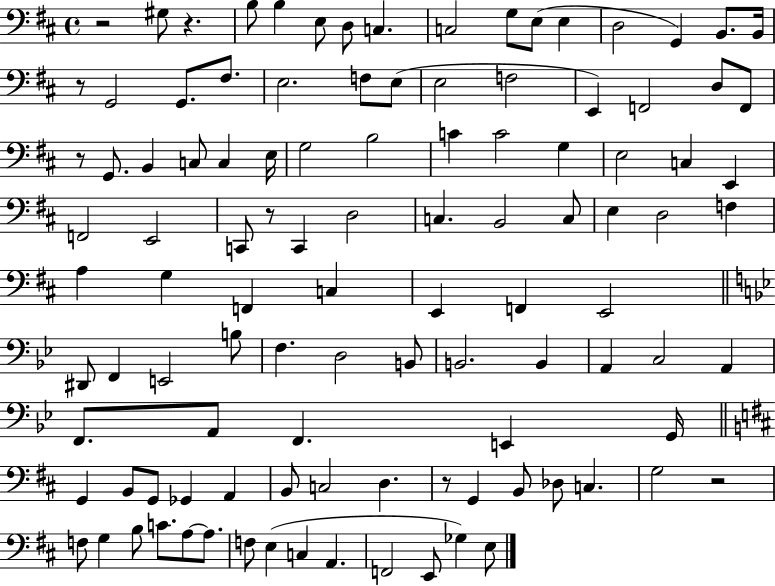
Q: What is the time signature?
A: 4/4